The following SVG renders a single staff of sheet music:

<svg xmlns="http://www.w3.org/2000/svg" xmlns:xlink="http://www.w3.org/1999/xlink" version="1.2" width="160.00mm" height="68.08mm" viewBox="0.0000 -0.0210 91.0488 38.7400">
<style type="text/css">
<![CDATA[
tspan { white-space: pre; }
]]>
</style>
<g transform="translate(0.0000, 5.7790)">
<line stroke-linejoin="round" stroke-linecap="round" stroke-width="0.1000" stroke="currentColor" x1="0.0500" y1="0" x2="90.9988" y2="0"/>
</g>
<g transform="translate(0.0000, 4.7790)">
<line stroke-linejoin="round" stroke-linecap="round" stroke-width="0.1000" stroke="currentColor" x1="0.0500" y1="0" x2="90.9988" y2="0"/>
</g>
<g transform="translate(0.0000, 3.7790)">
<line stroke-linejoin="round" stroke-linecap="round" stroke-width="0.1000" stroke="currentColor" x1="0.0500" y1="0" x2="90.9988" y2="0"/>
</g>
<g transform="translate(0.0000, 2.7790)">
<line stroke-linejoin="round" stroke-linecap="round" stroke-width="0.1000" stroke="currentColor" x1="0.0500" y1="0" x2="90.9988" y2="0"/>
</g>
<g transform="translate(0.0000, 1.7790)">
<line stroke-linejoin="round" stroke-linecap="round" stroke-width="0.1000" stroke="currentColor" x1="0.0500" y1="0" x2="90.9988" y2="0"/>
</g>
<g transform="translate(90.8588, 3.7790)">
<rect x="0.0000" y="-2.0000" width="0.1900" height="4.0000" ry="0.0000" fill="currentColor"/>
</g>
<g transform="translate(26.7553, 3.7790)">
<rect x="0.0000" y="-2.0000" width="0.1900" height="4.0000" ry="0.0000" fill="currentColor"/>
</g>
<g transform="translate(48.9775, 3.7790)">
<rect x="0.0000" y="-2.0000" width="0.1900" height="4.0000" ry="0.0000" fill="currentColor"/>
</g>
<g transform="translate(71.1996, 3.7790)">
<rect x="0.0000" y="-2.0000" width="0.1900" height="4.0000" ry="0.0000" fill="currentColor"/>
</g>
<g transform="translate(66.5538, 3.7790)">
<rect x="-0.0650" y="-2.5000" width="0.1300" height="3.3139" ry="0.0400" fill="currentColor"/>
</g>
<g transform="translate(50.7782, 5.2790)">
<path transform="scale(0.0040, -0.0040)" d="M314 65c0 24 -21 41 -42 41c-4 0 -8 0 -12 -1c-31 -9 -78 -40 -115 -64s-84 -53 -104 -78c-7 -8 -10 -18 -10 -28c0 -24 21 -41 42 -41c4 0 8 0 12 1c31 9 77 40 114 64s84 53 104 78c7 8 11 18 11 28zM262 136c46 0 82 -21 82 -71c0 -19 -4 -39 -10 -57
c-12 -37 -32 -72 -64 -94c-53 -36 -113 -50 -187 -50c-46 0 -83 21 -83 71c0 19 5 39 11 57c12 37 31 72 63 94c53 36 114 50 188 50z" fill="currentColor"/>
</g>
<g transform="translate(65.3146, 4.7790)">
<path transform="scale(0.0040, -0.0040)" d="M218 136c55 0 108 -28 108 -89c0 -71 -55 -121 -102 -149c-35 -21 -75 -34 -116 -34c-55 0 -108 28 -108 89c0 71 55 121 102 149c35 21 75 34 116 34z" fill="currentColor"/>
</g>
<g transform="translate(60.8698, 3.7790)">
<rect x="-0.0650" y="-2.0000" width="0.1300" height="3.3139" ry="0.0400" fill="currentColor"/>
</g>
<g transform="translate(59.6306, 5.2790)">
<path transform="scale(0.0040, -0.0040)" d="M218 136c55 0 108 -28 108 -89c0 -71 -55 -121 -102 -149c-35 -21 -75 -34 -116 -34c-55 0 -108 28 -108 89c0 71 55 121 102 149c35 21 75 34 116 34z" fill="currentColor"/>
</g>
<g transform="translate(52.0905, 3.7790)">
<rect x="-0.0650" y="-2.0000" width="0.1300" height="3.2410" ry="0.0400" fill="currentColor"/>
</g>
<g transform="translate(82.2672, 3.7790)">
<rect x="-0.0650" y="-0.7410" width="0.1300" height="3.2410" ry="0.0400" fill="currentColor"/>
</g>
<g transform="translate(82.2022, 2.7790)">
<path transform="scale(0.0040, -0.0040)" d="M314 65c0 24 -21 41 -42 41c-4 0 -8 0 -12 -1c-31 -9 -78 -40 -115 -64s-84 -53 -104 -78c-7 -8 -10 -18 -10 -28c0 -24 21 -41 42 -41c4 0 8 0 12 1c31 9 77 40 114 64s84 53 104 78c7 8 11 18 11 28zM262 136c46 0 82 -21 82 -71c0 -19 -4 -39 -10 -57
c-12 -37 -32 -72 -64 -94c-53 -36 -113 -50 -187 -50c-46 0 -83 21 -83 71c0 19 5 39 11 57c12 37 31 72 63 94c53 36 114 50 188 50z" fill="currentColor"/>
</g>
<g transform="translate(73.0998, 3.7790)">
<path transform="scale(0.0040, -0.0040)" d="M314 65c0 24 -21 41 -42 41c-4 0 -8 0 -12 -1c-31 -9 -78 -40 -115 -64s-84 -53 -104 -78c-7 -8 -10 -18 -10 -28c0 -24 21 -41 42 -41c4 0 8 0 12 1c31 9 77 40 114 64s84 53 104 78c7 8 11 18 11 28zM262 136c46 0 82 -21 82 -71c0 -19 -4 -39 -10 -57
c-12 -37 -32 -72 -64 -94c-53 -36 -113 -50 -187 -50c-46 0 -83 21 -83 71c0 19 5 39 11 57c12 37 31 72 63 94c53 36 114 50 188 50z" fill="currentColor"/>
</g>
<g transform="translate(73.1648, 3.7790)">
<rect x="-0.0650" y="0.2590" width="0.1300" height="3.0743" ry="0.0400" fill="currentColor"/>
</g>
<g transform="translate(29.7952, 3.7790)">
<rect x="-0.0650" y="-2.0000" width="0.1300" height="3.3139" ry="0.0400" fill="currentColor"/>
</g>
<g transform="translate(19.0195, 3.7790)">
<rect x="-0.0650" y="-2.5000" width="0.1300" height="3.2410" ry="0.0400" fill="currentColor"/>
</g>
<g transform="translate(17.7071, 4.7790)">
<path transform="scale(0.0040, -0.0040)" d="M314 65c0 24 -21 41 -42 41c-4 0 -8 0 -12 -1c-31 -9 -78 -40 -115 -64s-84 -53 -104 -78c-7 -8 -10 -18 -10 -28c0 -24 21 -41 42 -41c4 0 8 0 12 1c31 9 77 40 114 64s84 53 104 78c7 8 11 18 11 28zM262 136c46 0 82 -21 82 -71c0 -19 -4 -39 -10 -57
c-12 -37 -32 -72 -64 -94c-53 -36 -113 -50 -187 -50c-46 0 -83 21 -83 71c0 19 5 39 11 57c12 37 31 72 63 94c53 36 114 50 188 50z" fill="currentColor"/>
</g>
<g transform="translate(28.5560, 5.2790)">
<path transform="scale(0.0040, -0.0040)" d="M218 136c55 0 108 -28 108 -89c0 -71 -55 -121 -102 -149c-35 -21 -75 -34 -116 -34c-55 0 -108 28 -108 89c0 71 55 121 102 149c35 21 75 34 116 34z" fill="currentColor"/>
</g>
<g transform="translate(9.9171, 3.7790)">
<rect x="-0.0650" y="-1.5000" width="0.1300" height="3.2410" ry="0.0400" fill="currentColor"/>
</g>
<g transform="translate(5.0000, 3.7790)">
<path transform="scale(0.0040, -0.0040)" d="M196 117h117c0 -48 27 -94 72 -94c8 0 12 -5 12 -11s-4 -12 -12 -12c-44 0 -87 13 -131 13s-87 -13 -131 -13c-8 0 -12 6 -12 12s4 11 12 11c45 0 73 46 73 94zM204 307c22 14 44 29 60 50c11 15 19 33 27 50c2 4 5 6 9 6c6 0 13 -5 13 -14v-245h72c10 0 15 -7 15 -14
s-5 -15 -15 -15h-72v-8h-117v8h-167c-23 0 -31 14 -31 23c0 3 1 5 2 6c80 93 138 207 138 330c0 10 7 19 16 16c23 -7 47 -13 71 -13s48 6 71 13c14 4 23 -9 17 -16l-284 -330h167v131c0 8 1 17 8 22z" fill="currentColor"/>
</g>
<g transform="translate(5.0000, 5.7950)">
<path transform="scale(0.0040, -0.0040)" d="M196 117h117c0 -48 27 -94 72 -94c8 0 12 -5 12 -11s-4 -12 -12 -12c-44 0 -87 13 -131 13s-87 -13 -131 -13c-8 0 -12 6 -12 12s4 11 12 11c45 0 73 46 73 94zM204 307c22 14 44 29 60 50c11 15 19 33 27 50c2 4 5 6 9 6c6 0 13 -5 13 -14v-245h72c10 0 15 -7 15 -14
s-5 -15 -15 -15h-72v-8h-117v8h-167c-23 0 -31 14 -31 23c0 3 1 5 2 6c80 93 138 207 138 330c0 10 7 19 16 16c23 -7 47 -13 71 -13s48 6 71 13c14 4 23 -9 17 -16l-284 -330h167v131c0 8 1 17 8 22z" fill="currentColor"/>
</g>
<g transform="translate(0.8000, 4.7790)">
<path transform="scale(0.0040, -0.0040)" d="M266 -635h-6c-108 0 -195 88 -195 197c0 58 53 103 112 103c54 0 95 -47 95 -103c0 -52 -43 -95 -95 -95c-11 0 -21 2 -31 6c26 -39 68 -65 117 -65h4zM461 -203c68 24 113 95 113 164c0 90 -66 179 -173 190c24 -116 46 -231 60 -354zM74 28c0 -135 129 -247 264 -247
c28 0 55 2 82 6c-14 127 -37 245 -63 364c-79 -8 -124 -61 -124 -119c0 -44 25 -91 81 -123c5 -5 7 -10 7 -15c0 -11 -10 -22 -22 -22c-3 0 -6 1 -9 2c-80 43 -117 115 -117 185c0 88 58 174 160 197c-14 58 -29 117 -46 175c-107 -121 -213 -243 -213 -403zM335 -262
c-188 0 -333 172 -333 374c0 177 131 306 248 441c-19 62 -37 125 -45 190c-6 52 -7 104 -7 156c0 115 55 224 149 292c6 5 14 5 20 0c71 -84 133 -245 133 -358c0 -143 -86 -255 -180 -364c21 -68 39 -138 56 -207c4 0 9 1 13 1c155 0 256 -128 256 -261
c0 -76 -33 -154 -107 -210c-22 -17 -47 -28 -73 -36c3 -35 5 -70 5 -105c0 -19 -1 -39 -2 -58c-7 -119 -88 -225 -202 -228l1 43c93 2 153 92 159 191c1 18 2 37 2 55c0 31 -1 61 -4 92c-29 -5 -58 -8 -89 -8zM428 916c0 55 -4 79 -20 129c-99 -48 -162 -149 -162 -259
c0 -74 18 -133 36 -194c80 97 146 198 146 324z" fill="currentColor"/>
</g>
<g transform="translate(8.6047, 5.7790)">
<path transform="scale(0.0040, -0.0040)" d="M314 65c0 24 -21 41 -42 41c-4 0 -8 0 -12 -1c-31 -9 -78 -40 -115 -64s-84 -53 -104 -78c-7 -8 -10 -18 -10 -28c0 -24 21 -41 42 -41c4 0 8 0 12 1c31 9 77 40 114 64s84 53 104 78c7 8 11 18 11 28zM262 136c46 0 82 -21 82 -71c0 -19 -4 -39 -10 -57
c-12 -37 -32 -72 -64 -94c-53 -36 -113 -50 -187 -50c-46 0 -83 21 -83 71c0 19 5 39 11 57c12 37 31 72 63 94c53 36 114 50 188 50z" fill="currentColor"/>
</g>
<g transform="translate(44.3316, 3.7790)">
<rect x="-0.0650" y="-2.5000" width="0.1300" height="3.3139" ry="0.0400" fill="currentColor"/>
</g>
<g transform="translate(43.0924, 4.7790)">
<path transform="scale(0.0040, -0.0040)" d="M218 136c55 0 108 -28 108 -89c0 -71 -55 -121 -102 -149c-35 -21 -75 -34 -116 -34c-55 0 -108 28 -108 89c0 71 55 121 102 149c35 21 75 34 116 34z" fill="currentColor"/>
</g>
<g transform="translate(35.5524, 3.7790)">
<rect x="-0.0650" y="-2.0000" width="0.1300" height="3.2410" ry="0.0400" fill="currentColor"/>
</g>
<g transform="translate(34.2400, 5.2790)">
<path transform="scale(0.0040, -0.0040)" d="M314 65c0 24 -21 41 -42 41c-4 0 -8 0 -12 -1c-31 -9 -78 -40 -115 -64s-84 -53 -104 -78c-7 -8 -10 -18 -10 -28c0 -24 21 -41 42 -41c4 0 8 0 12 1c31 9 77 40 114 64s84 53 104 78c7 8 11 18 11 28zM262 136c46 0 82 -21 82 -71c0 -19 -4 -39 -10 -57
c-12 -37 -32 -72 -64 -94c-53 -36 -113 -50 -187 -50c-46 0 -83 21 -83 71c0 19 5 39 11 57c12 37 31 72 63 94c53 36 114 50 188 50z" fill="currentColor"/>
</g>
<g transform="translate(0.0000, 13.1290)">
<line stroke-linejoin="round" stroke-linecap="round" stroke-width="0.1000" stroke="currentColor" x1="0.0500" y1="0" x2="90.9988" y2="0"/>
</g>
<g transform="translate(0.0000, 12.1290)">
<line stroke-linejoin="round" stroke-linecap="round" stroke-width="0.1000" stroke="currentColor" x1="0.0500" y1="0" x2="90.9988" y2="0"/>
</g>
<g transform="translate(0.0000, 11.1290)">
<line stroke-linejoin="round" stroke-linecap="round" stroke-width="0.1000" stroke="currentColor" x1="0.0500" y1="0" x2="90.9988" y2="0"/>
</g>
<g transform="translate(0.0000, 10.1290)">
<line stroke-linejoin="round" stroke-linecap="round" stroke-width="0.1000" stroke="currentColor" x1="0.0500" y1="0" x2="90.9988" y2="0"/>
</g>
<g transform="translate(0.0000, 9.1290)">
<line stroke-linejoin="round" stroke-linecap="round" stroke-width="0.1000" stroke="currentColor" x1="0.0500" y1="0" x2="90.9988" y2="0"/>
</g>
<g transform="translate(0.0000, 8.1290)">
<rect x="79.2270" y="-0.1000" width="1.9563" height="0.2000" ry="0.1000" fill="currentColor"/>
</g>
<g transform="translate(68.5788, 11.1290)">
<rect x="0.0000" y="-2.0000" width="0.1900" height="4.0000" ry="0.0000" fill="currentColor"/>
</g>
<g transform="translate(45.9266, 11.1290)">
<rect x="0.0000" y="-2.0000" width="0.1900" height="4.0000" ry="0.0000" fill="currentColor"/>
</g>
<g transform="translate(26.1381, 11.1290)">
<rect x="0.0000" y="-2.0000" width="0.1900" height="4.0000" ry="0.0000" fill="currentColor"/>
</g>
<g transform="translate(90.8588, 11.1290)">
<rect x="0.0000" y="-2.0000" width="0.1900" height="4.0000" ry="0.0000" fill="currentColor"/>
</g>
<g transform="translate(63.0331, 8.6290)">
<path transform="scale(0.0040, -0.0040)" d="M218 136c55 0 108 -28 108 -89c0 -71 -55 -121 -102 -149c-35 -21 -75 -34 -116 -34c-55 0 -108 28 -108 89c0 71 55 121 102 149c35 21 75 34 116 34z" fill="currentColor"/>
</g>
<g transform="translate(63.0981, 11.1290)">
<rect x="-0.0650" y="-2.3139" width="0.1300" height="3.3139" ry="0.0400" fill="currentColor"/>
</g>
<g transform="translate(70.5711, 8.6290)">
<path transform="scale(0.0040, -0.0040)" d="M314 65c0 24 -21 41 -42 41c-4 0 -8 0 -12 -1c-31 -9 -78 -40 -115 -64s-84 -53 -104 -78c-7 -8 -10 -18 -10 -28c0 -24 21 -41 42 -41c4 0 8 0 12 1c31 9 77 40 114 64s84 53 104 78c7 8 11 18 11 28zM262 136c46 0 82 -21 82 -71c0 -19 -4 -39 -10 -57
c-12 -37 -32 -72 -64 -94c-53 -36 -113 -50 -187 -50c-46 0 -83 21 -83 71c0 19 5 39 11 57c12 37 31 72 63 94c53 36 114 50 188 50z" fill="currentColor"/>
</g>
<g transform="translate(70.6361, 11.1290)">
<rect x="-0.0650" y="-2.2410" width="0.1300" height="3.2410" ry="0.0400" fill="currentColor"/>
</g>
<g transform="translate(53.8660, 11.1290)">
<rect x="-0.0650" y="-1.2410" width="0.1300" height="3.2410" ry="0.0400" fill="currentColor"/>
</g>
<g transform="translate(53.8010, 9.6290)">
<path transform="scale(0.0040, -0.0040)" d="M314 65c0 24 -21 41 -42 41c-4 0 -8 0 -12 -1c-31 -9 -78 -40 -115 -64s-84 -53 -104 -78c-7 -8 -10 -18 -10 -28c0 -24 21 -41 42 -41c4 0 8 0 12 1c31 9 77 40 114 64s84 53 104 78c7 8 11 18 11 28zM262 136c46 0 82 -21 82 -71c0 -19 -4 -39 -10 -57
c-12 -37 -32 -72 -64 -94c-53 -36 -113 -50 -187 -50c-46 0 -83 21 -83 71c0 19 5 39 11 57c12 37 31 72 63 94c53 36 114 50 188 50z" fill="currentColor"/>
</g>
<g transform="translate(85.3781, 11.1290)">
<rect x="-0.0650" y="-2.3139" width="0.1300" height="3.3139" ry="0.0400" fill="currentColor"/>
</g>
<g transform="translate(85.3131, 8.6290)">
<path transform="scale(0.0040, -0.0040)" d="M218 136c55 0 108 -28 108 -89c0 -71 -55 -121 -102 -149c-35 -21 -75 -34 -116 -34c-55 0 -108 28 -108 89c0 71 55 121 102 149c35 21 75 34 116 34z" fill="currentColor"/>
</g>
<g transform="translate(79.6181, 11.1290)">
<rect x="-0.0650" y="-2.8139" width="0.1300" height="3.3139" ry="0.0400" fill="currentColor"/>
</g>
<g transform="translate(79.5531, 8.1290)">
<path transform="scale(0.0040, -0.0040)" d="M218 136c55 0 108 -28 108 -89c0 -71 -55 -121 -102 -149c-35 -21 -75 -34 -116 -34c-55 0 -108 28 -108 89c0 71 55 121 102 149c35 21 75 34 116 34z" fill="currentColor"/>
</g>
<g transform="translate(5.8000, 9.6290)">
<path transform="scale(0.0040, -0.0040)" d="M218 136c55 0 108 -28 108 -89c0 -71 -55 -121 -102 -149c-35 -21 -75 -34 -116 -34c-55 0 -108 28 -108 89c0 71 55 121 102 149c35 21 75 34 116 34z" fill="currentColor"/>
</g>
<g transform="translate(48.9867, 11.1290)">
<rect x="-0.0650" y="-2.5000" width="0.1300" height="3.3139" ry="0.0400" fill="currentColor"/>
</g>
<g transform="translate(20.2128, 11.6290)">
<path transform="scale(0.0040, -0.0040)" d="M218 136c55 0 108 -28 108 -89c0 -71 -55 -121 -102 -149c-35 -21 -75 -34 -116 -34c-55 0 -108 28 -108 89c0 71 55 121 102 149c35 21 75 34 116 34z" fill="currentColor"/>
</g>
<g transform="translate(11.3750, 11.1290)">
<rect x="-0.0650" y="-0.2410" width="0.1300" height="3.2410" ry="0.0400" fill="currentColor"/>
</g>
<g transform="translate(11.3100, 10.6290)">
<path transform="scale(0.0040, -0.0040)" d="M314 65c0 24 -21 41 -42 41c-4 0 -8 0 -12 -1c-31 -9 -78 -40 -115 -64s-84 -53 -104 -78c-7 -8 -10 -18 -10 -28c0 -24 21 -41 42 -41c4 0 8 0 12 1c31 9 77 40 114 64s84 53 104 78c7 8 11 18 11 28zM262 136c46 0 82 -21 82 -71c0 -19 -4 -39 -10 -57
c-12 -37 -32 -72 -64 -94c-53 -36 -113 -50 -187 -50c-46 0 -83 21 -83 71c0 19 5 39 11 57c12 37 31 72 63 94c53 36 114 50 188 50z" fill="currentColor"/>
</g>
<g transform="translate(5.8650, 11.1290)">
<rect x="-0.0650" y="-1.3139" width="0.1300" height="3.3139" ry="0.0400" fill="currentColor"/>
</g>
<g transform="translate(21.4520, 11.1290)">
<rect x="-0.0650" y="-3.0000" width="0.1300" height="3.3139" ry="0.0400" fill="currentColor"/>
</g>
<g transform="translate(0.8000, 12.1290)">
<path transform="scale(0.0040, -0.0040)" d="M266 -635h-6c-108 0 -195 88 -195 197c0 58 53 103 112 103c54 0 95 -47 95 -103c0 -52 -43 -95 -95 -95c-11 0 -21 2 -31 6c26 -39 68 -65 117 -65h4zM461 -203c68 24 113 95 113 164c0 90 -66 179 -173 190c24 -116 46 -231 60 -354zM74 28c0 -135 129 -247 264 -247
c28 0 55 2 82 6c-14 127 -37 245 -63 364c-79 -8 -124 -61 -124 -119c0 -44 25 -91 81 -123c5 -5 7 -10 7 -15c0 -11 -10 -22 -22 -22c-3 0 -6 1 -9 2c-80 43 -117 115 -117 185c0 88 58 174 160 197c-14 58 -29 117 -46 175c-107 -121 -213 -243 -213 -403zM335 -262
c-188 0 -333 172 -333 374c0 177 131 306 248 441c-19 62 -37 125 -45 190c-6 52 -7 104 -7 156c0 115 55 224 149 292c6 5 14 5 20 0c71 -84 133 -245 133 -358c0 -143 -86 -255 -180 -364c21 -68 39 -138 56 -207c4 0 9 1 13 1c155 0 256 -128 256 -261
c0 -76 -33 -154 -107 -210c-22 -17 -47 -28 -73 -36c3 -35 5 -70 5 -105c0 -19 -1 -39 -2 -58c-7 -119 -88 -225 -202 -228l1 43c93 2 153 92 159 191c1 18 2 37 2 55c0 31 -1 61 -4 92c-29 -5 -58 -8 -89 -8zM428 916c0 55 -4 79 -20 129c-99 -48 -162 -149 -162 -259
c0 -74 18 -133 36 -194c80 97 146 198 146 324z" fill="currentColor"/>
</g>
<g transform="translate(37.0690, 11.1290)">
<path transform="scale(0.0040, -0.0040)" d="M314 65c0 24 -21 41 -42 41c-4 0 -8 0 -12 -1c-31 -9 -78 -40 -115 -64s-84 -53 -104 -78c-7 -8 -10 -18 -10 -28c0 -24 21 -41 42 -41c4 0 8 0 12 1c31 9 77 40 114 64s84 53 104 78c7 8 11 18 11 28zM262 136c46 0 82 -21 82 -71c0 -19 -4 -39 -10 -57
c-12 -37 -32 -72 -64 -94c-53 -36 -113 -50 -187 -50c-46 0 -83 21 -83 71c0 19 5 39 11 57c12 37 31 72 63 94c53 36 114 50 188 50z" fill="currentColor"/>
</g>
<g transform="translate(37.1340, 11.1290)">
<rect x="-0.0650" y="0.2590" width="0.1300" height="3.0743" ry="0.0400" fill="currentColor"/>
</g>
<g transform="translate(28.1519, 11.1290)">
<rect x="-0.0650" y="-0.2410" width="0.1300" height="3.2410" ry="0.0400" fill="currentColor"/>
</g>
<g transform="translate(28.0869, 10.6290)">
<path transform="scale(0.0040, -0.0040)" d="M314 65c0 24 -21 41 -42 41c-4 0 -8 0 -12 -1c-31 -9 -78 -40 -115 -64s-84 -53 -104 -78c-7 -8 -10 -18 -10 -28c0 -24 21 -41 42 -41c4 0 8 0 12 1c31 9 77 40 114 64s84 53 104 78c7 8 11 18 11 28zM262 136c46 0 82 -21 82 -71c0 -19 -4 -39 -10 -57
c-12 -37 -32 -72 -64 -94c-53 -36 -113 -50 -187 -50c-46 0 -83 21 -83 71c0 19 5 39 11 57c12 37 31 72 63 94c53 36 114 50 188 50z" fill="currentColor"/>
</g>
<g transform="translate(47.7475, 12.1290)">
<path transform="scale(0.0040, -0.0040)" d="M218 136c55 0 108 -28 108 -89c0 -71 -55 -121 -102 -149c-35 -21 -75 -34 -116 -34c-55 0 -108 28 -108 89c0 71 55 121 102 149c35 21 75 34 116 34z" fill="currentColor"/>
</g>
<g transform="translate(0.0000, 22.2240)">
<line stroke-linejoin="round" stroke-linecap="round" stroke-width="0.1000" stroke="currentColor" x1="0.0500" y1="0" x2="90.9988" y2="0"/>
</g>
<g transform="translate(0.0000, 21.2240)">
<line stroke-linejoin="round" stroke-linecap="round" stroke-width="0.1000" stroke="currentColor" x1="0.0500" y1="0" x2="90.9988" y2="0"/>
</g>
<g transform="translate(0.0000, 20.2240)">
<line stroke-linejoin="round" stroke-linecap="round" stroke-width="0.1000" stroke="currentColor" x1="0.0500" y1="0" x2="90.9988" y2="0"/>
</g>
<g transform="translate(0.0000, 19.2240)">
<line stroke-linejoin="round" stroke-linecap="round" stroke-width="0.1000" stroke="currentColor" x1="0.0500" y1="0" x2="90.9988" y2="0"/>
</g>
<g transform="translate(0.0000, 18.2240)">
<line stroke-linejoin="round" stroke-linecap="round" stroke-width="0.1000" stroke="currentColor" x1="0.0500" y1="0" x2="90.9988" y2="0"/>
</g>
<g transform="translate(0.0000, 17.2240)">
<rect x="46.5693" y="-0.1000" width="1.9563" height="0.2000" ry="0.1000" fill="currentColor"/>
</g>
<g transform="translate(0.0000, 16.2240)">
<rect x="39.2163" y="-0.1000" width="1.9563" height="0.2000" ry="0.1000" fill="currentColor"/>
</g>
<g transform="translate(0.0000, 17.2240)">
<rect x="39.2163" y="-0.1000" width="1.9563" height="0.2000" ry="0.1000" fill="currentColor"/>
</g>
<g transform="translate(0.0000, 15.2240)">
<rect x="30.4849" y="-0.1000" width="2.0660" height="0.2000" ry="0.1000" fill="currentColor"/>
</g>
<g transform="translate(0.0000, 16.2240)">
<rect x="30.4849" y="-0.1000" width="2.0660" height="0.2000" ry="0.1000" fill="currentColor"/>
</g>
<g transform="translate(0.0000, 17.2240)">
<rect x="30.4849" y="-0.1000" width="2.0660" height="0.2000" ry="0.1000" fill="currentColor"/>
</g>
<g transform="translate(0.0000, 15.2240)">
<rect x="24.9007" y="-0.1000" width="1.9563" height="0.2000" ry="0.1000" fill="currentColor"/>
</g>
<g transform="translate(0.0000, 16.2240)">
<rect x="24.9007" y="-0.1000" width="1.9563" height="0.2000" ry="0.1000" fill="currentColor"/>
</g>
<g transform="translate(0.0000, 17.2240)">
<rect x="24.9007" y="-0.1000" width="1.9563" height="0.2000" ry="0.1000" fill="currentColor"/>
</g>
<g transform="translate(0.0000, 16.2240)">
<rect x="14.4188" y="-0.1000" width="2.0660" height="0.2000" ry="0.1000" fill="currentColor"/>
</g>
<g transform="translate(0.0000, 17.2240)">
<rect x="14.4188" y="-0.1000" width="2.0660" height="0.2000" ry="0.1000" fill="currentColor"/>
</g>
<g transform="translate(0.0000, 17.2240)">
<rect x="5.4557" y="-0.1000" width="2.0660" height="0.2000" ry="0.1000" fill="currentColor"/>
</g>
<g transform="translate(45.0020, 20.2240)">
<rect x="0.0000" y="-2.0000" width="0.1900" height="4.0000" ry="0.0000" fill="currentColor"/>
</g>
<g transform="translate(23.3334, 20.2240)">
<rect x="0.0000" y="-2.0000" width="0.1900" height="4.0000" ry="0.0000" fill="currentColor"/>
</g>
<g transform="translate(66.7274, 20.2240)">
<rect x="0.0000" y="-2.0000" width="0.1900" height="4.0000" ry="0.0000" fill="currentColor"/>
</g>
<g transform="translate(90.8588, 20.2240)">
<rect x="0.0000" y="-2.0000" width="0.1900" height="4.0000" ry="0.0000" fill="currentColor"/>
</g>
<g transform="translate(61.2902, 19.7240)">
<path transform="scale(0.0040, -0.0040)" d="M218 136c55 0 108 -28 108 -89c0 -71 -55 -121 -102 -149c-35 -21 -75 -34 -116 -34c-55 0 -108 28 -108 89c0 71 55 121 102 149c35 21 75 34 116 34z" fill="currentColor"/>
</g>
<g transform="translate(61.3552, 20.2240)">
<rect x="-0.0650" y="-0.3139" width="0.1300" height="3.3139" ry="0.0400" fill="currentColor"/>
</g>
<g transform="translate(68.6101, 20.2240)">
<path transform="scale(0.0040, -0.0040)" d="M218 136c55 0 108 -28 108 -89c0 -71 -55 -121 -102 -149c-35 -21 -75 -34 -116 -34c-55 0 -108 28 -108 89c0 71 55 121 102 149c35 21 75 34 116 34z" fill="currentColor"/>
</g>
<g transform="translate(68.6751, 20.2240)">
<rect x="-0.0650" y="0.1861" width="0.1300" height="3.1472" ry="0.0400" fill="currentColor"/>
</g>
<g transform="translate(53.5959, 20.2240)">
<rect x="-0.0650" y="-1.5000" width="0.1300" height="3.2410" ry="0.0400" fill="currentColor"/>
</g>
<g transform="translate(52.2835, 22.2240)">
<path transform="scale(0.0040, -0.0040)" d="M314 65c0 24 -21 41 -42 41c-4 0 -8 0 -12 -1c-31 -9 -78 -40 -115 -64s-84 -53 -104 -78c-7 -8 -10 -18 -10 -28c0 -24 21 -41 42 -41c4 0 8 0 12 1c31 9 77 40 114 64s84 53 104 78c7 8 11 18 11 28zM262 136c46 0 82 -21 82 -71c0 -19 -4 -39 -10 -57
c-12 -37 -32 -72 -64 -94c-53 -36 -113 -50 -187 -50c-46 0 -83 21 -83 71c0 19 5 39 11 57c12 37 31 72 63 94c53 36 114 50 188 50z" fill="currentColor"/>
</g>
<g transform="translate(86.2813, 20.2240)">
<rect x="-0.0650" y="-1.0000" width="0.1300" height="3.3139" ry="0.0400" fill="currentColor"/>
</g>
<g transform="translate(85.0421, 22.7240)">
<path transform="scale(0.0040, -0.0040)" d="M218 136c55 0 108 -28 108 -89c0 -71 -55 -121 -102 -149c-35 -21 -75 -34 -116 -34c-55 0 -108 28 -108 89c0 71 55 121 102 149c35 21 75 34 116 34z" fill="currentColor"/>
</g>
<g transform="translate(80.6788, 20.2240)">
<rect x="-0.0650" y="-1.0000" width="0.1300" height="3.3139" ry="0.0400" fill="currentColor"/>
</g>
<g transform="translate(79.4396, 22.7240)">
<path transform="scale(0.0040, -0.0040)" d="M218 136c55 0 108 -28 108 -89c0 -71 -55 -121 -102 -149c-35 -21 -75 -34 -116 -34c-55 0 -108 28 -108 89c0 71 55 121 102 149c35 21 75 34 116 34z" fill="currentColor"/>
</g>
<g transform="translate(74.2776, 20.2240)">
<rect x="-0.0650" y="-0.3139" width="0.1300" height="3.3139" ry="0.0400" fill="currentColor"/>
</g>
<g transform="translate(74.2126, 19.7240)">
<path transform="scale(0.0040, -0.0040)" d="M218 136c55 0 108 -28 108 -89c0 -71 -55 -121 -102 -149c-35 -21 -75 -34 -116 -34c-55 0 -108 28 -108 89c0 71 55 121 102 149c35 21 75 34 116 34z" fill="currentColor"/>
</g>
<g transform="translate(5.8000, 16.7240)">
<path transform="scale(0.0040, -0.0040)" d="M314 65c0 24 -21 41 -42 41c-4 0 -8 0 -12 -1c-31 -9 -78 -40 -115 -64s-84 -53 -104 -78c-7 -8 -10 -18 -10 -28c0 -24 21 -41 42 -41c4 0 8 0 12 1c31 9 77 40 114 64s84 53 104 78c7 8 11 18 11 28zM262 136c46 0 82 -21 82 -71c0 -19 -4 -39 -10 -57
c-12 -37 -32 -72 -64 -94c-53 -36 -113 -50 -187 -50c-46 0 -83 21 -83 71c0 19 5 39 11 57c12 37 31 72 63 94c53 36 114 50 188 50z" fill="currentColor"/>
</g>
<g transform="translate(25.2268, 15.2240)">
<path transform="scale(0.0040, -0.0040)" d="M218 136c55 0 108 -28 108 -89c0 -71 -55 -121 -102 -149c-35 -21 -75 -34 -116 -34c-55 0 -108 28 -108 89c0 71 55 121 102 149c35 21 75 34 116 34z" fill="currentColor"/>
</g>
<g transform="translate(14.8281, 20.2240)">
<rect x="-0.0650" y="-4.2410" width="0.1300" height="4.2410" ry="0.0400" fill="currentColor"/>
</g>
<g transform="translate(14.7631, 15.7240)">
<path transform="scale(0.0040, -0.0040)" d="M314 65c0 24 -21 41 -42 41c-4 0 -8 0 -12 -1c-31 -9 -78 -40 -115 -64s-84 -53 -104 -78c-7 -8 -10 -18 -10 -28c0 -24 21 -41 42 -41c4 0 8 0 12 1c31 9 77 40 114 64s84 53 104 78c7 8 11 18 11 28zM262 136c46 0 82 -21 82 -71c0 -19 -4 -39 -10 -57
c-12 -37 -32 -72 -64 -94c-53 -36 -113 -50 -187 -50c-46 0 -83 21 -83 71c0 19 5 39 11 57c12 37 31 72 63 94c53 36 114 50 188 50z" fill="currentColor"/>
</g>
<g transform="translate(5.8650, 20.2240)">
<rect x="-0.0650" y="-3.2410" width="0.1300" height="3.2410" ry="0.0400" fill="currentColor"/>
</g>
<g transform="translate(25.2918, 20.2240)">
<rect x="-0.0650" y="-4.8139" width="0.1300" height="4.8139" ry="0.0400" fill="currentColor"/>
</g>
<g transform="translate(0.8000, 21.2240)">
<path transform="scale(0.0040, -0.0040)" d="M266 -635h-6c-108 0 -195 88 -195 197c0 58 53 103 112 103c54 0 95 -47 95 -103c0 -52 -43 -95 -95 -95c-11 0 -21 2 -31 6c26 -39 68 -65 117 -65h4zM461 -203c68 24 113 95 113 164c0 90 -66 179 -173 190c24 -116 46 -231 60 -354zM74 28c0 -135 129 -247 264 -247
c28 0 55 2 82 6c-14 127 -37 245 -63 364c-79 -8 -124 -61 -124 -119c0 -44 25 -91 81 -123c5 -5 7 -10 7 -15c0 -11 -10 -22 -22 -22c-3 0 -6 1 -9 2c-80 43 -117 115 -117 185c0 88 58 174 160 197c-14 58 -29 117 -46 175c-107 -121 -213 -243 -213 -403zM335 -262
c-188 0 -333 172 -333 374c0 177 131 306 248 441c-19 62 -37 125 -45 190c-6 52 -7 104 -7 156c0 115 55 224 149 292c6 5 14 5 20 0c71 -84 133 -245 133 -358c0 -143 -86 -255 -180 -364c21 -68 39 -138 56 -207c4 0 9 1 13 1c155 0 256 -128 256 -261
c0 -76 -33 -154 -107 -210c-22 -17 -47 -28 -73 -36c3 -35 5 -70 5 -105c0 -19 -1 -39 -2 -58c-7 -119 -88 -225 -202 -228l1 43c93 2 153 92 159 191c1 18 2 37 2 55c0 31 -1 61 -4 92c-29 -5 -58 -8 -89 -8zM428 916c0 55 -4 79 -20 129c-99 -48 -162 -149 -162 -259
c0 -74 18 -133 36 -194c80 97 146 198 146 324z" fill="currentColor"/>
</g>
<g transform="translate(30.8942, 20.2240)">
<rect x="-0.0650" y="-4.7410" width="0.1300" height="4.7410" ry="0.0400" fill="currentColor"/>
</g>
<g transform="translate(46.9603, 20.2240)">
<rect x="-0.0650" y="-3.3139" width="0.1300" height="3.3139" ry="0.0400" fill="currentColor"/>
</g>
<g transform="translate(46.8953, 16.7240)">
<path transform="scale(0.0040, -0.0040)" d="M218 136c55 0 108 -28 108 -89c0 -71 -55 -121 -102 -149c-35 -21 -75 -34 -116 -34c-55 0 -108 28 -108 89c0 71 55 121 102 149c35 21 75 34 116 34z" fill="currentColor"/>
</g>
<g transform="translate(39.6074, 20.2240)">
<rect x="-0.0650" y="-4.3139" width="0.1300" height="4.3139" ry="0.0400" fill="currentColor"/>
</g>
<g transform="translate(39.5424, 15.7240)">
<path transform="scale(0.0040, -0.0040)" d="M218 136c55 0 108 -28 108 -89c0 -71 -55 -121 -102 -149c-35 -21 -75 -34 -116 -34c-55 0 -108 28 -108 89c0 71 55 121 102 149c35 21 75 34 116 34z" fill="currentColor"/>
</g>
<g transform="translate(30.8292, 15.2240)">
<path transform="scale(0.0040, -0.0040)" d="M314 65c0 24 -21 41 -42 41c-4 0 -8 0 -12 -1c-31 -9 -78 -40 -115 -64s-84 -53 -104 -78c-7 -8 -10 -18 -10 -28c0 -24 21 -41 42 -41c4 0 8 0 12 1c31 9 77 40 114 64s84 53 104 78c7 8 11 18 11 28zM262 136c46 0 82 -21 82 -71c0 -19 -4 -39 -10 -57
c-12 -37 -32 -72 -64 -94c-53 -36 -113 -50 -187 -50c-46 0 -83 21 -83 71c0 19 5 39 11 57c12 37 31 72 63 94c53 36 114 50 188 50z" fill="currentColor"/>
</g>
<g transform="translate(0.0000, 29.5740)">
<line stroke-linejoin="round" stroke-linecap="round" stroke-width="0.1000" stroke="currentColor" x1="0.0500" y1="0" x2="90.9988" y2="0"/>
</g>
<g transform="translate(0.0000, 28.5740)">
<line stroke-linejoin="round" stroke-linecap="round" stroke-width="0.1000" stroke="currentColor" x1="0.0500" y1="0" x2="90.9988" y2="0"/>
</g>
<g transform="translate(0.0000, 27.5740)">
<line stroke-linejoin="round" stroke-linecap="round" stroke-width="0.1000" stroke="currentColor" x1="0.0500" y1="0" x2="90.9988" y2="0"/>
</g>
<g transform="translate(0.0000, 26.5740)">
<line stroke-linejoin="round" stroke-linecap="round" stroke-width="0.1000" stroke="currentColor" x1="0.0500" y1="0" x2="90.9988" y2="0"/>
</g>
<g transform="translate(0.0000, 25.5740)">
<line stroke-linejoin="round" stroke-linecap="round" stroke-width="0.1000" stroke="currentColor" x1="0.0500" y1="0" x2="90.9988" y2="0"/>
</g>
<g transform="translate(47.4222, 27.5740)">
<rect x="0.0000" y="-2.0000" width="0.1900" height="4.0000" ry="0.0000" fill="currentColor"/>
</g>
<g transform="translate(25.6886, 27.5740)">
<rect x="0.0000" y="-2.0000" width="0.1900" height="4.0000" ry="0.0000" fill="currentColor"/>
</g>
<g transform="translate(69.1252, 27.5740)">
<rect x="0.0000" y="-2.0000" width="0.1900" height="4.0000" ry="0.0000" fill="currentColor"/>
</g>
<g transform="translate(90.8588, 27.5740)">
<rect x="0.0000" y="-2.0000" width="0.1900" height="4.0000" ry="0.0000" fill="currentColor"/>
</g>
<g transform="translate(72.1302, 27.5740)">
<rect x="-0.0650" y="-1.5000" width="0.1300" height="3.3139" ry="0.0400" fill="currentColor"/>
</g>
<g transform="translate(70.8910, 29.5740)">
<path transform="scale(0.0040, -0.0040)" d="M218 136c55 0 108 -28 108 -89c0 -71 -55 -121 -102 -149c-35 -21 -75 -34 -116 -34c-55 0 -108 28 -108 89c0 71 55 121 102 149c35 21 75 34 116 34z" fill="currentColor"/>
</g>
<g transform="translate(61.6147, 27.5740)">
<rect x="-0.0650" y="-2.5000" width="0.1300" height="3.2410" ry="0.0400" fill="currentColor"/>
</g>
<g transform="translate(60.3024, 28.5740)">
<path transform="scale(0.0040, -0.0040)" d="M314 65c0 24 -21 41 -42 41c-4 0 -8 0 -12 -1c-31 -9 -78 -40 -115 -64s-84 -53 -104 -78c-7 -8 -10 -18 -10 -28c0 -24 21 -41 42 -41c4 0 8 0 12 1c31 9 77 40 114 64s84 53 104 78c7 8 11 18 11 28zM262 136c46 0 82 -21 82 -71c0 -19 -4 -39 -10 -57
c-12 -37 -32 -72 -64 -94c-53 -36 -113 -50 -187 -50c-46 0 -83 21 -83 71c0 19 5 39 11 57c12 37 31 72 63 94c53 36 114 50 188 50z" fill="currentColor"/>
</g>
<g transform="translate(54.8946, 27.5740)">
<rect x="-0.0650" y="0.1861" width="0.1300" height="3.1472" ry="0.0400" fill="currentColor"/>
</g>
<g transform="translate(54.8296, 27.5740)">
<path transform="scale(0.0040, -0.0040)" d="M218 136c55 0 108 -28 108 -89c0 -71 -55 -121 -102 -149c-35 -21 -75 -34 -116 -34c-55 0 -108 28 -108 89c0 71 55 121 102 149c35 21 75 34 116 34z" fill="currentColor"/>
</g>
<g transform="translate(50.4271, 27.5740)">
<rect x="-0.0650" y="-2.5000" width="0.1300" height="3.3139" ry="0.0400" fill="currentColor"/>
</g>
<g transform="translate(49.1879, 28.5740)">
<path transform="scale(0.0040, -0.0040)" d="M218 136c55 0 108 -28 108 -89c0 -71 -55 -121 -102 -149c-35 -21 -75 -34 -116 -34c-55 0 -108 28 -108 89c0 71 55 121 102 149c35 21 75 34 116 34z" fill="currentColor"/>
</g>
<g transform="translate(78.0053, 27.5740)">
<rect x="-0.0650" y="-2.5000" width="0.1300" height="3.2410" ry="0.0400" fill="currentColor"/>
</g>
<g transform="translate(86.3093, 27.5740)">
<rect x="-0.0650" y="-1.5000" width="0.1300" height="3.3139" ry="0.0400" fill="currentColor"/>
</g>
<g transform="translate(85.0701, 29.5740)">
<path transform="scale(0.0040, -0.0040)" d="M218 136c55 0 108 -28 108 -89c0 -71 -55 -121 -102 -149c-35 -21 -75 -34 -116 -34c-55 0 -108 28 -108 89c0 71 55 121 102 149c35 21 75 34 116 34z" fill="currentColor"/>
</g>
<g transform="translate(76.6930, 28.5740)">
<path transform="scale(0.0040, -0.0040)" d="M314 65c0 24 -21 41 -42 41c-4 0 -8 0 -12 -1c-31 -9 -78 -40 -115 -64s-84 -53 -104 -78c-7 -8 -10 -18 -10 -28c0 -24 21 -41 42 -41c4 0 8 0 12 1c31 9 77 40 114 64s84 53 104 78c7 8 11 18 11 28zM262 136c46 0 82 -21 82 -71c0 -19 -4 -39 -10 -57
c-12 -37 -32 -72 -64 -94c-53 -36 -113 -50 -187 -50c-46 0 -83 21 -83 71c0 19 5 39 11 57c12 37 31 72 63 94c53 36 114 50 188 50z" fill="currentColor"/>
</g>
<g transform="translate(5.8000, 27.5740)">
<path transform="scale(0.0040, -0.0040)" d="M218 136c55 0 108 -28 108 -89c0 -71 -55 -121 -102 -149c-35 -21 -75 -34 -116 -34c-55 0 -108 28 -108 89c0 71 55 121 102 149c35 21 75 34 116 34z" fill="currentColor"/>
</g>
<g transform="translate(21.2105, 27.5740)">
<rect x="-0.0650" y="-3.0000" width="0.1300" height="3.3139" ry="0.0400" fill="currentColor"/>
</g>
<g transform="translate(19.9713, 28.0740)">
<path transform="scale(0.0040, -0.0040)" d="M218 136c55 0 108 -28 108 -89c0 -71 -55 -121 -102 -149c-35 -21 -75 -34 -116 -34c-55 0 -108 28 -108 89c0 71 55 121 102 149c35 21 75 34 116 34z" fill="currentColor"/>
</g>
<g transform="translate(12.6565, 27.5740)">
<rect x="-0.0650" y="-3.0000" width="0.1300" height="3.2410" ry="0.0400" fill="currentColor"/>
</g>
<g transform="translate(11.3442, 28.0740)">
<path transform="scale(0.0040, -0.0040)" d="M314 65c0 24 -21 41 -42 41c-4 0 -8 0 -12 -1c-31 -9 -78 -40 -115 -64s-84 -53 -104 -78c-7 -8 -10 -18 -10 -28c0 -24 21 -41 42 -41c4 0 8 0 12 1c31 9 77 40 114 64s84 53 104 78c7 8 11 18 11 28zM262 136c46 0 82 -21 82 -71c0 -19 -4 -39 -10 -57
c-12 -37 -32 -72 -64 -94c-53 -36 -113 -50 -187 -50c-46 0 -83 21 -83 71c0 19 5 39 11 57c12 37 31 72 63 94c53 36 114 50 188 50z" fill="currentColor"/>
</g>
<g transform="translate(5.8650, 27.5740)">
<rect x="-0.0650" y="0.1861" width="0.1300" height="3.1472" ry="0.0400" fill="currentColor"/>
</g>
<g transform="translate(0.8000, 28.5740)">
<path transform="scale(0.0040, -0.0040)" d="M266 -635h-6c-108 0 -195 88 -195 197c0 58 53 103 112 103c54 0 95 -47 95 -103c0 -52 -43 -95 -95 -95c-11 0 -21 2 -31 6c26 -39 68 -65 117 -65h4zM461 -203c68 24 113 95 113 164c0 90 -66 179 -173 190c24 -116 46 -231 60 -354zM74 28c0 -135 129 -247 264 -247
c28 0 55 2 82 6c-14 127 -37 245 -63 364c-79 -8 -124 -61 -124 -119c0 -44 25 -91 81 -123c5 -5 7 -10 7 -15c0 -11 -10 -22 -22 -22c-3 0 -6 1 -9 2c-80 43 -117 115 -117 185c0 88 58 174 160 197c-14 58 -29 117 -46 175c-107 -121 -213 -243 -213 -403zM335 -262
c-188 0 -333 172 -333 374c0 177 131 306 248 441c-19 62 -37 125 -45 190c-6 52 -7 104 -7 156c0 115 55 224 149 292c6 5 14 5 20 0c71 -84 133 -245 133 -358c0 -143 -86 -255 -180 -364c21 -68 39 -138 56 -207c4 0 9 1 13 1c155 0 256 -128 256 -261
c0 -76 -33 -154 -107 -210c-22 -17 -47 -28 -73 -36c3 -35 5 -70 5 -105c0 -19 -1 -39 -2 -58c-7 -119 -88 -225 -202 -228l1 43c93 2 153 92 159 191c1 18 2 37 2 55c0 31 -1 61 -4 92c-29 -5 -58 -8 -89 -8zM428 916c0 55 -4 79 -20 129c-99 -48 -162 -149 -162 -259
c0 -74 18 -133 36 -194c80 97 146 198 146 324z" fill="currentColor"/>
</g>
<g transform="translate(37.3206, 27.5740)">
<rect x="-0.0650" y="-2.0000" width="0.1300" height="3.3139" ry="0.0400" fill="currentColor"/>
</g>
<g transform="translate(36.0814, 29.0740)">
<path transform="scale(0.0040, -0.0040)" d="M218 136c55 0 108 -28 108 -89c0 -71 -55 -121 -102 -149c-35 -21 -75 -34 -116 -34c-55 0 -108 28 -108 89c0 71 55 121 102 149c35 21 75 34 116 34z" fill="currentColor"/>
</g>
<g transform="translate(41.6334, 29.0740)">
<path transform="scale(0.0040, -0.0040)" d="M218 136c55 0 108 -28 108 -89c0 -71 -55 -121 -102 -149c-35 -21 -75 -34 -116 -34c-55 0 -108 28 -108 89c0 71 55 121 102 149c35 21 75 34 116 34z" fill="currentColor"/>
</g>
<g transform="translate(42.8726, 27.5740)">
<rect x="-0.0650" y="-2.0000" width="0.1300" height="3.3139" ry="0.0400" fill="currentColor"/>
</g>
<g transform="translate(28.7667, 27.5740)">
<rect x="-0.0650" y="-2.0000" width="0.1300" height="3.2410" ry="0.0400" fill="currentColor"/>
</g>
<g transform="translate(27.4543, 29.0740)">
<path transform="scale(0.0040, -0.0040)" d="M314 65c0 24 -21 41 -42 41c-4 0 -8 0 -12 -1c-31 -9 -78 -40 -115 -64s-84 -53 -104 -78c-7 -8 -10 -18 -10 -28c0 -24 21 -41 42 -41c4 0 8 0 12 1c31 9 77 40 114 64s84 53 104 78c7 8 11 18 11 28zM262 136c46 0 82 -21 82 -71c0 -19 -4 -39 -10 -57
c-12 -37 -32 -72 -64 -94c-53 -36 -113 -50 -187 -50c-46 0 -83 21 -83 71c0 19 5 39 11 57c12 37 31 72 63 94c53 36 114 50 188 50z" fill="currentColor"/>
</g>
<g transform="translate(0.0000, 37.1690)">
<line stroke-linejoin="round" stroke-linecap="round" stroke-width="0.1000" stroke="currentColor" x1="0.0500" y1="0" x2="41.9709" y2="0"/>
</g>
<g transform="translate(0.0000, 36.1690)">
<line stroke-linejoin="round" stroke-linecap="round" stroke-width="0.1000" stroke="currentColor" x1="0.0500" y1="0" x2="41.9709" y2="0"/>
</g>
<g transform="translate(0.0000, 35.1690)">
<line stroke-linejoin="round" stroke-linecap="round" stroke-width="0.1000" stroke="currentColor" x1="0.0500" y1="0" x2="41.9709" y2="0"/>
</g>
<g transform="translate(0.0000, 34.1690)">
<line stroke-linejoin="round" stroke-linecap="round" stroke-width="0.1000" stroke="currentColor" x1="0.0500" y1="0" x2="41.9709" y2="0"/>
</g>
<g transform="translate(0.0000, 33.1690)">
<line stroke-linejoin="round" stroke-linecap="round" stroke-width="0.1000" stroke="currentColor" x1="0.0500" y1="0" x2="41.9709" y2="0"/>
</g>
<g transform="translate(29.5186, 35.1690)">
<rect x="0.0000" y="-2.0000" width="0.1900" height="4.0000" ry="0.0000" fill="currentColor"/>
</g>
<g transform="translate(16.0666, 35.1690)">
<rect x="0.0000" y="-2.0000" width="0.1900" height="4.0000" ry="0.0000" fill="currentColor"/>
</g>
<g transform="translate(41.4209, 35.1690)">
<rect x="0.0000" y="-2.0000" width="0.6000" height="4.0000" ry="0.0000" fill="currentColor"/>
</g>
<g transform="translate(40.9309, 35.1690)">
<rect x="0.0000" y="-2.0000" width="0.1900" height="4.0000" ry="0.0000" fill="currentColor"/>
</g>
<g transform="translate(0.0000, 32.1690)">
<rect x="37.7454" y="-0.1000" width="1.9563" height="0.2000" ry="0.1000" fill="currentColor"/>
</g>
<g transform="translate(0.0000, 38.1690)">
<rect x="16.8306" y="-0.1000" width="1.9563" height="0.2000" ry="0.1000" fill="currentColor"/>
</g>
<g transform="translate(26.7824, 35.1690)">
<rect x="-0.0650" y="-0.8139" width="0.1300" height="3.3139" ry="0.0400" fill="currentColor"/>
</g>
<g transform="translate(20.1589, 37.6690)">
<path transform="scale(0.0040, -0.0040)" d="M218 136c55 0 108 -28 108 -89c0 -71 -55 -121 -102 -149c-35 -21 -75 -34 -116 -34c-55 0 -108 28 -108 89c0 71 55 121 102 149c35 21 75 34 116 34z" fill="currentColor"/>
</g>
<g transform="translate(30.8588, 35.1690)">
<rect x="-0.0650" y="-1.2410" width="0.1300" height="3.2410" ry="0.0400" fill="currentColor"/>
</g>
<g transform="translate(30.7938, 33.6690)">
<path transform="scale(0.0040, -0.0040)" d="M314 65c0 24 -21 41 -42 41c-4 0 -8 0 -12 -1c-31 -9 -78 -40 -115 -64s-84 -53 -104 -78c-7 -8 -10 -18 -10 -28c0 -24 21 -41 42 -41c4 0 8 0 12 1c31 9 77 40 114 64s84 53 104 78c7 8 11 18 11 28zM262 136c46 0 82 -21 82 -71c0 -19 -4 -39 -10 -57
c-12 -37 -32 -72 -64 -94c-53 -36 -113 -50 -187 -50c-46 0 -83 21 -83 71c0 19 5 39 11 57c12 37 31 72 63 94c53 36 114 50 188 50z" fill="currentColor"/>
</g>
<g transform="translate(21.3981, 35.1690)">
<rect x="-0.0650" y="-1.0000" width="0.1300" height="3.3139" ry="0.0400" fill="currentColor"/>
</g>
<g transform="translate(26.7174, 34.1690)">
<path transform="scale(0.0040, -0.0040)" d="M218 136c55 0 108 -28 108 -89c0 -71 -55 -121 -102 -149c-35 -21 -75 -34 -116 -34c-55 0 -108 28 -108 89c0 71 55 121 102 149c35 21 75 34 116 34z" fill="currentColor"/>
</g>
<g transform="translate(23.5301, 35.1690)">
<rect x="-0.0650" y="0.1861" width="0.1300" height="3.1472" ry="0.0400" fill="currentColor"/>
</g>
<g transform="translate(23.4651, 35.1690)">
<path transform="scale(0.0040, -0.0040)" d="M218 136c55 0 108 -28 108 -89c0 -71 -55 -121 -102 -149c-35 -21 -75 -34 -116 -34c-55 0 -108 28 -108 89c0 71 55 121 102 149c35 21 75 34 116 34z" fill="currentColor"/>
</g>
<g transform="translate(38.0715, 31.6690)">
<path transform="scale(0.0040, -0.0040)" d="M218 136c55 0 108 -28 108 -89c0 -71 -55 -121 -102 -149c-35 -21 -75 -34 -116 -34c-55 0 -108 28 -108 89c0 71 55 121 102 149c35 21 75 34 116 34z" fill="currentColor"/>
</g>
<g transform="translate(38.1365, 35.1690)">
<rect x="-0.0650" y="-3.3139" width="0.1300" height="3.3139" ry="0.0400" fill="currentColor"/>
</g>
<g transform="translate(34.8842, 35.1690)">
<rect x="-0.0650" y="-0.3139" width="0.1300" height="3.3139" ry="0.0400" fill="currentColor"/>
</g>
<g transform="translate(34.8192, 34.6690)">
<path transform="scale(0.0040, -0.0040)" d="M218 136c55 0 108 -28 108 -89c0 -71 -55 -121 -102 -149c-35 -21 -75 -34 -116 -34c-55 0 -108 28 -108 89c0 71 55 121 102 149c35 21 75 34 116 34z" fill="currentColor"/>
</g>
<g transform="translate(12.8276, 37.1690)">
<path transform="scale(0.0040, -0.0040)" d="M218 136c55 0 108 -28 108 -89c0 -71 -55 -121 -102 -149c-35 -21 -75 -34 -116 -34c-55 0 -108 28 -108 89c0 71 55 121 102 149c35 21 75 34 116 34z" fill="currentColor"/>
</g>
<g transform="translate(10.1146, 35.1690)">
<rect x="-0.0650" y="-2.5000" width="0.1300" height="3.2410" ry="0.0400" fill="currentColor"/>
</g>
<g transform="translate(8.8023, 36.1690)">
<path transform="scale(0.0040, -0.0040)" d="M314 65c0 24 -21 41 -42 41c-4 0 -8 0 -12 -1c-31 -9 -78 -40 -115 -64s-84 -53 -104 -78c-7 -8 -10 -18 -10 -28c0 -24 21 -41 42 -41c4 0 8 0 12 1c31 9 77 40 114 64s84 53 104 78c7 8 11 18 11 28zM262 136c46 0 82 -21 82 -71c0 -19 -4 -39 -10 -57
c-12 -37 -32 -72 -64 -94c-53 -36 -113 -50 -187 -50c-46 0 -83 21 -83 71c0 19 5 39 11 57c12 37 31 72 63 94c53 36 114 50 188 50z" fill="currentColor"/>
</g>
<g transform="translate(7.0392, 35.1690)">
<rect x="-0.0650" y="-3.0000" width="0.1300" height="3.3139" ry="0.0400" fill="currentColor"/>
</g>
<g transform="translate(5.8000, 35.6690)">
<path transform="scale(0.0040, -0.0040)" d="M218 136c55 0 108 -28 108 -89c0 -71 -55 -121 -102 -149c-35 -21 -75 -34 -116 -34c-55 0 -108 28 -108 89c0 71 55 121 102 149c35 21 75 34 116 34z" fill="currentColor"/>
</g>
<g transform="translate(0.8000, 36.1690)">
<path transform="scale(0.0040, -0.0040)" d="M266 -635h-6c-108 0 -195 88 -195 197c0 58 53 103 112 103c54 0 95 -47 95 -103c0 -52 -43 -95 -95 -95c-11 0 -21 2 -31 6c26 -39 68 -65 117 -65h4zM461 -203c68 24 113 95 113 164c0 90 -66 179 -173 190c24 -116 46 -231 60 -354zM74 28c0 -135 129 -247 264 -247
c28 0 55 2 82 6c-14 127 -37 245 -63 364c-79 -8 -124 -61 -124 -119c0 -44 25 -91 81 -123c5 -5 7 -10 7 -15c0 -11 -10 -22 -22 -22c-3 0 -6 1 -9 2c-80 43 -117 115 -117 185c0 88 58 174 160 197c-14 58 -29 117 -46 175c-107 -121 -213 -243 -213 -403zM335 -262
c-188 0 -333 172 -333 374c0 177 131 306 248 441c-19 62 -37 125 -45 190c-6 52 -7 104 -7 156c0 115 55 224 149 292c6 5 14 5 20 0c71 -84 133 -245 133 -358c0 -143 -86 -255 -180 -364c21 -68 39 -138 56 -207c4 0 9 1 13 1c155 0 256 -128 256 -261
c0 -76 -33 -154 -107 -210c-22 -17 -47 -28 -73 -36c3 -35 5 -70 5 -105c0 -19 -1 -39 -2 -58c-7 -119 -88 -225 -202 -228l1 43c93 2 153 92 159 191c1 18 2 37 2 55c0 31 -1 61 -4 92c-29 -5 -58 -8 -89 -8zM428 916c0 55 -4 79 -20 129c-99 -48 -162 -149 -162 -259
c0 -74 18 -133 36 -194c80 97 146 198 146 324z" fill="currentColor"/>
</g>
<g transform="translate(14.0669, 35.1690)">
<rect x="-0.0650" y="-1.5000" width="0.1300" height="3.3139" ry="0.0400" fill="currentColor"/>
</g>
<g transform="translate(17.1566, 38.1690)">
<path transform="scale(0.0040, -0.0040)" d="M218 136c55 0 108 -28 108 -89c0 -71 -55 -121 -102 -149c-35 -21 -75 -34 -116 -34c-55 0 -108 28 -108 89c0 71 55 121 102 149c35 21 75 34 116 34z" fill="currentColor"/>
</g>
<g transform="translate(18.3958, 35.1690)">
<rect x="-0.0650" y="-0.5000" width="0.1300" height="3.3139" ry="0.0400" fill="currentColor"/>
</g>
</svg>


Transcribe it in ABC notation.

X:1
T:
M:4/4
L:1/8
K:C
E4 G4 | F2 F4 G2 | F4 F2 G2 | B4 d4 |
e2 c4 A2 | c4 B4 | G2 e4 g2 | g4 a2 g2 |
b4 d'4 | e'2 e'4 d'2 | b2 E4 c2 | B2 c2 D2 D2 |
B2 A4 A2 | F4 F2 F2 | G2 B2 G4 | E2 G4 E2 |
A2 G4 E2 | C2 D2 B2 d2 | e4 c2 b2 |]